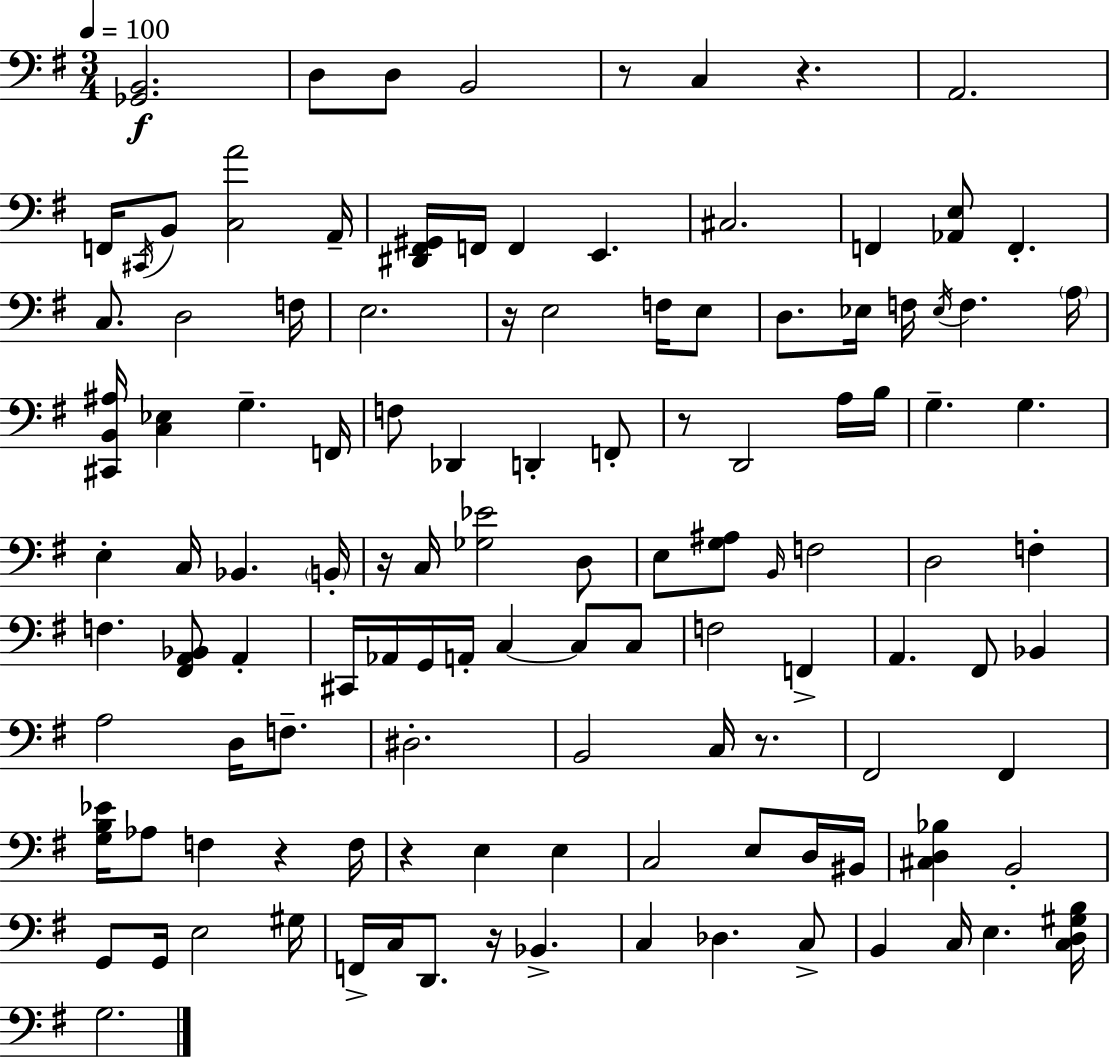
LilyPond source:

{
  \clef bass
  \numericTimeSignature
  \time 3/4
  \key e \minor
  \tempo 4 = 100
  <ges, b,>2.\f | d8 d8 b,2 | r8 c4 r4. | a,2. | \break f,16 \acciaccatura { cis,16 } b,8 <c a'>2 a,16-- | <dis, fis, gis,>16 f,16 f,4 e,4. | cis2. | f,4 <aes, e>8 f,4.-. | \break c8. d2 f16 | e2. | r16 e2 f16 e8 | d8. ees16 f16 \acciaccatura { ees16 } f4. \parenthesize a16 | \break <cis, b, ais>16 <c ees>4 g4.-- f,16 | f8 des,4 d,4-. f,8-. | r8 d,2 a16 b16 | g4.-- g4. | \break e4-. c16 bes,4. \parenthesize b,16-. | r16 c16 <ges ees'>2 d8 | e8 <g ais>8 \grace { b,16 } f2 | d2 f4-. | \break f4. <fis, a, bes,>8 a,4-. | cis,16 aes,16 g,16 a,16-. c4~ c8 c8 | f2 f,4-> | a,4. fis,8 bes,4 | \break a2 d16 f8.-- | dis2.-. | b,2 c16 r8. | fis,2 fis,4 | \break <g b ees'>16 aes8 f4 r4 f16 | r4 e4 e4 | c2 e8 d16 bis,16 | <cis d bes>4 b,2-. | \break g,8 g,16 e2 gis16 | f,16-> c16 d,8. r16 bes,4.-> | c4 des4. c8-> | b,4 c16 e4. <c d gis b>16 | \break g2. | \bar "|."
}